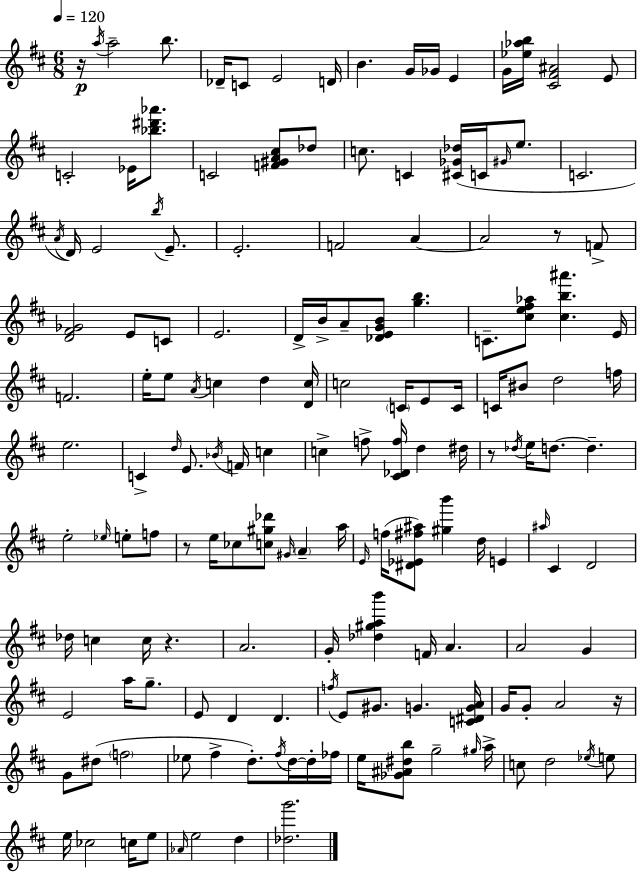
{
  \clef treble
  \numericTimeSignature
  \time 6/8
  \key d \major
  \tempo 4 = 120
  r16\p \acciaccatura { a''16 } a''2-- b''8. | des'16-- c'8 e'2 d'16 | b'4. g'16 ges'16 e'4 | g'16 <ees'' aes'' b''>16 <cis' fis' ais'>2 e'8 | \break c'2-. ees'16 <bes'' dis''' aes'''>8. | c'2 <f' gis' a' cis''>8 des''8 | c''8. c'4 <cis' ges' des''>16( c'16 \grace { gis'16 } e''8. | c'2. | \break \acciaccatura { a'16 }) d'16 e'2 \acciaccatura { b''16 } e'8.-- | e'2.-. | f'2 a'4~ | a'2 r8 f'8-> | \break <d' fis' ges'>2 e'8 c'8 | e'2. | d'16-> b'16-> a'8-- <des' e' g' b'>8 <g'' b''>4. | c'8.-- <cis'' e'' fis'' aes''>8 <cis'' b'' ais'''>4. e'16 | \break f'2. | e''16-. e''8 \acciaccatura { a'16 } c''4 d''4 <d' c''>16 | c''2 \parenthesize c'16 e'8 c'16 | c'16 bis'8 d''2 f''16 | \break e''2. | c'4-> \grace { d''16 } e'8. \acciaccatura { bes'16 } f'16 c''4 | c''4-> f''8-> <cis' des' f''>16 d''4 dis''16 | r8 \acciaccatura { des''16 } e''16 d''8.~ d''4.-- | \break e''2-. \grace { ees''16 } e''8-. f''8 | r8 e''16 ces''8 <c'' gis'' des'''>8 \grace { gis'16 } \parenthesize a'4-- a''16 | \grace { e'16 }( f''16 <dis' ees' fis'' ais''>8) <gis'' b'''>4 d''16 e'4 | \grace { ais''16 } cis'4 d'2 | \break des''16 c''4 c''16 r4. | a'2. | g'16-. <des'' gis'' a'' b'''>4 f'16 a'4. | a'2 g'4 | \break e'2 a''16 g''8.-- | e'8 d'4 d'4. | \acciaccatura { f''16 } e'8 gis'8. g'4. <c' dis' g' a'>16 | g'16 g'8-. a'2 r16 | \break g'8 dis''8( \parenthesize f''2 | ees''8 fis''4-> d''8.-.) \acciaccatura { fis''16 } d''16~ d''16-. fes''16 | e''16 <ges' ais' dis'' b''>8 g''2-- \grace { gis''16 } a''16-> | c''8 d''2 \acciaccatura { ees''16 } e''8 | \break e''16 ces''2 c''16 e''8 | \grace { aes'16 } e''2 d''4 | <des'' g'''>2. | \bar "|."
}